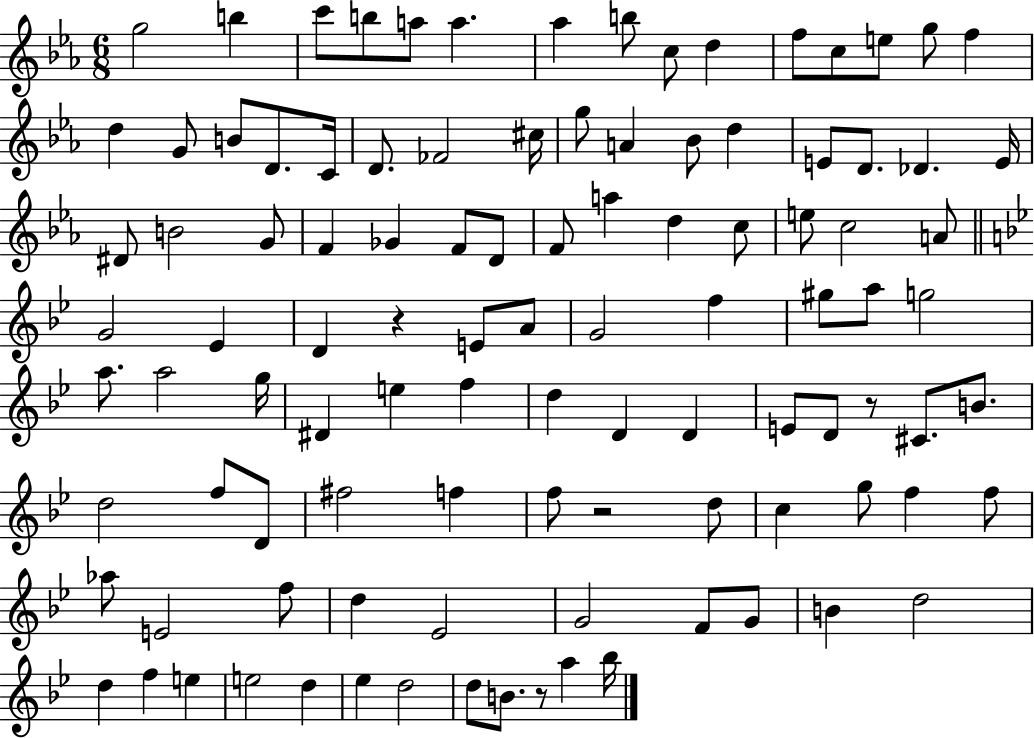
G5/h B5/q C6/e B5/e A5/e A5/q. Ab5/q B5/e C5/e D5/q F5/e C5/e E5/e G5/e F5/q D5/q G4/e B4/e D4/e. C4/s D4/e. Fb4/h C#5/s G5/e A4/q Bb4/e D5/q E4/e D4/e. Db4/q. E4/s D#4/e B4/h G4/e F4/q Gb4/q F4/e D4/e F4/e A5/q D5/q C5/e E5/e C5/h A4/e G4/h Eb4/q D4/q R/q E4/e A4/e G4/h F5/q G#5/e A5/e G5/h A5/e. A5/h G5/s D#4/q E5/q F5/q D5/q D4/q D4/q E4/e D4/e R/e C#4/e. B4/e. D5/h F5/e D4/e F#5/h F5/q F5/e R/h D5/e C5/q G5/e F5/q F5/e Ab5/e E4/h F5/e D5/q Eb4/h G4/h F4/e G4/e B4/q D5/h D5/q F5/q E5/q E5/h D5/q Eb5/q D5/h D5/e B4/e. R/e A5/q Bb5/s